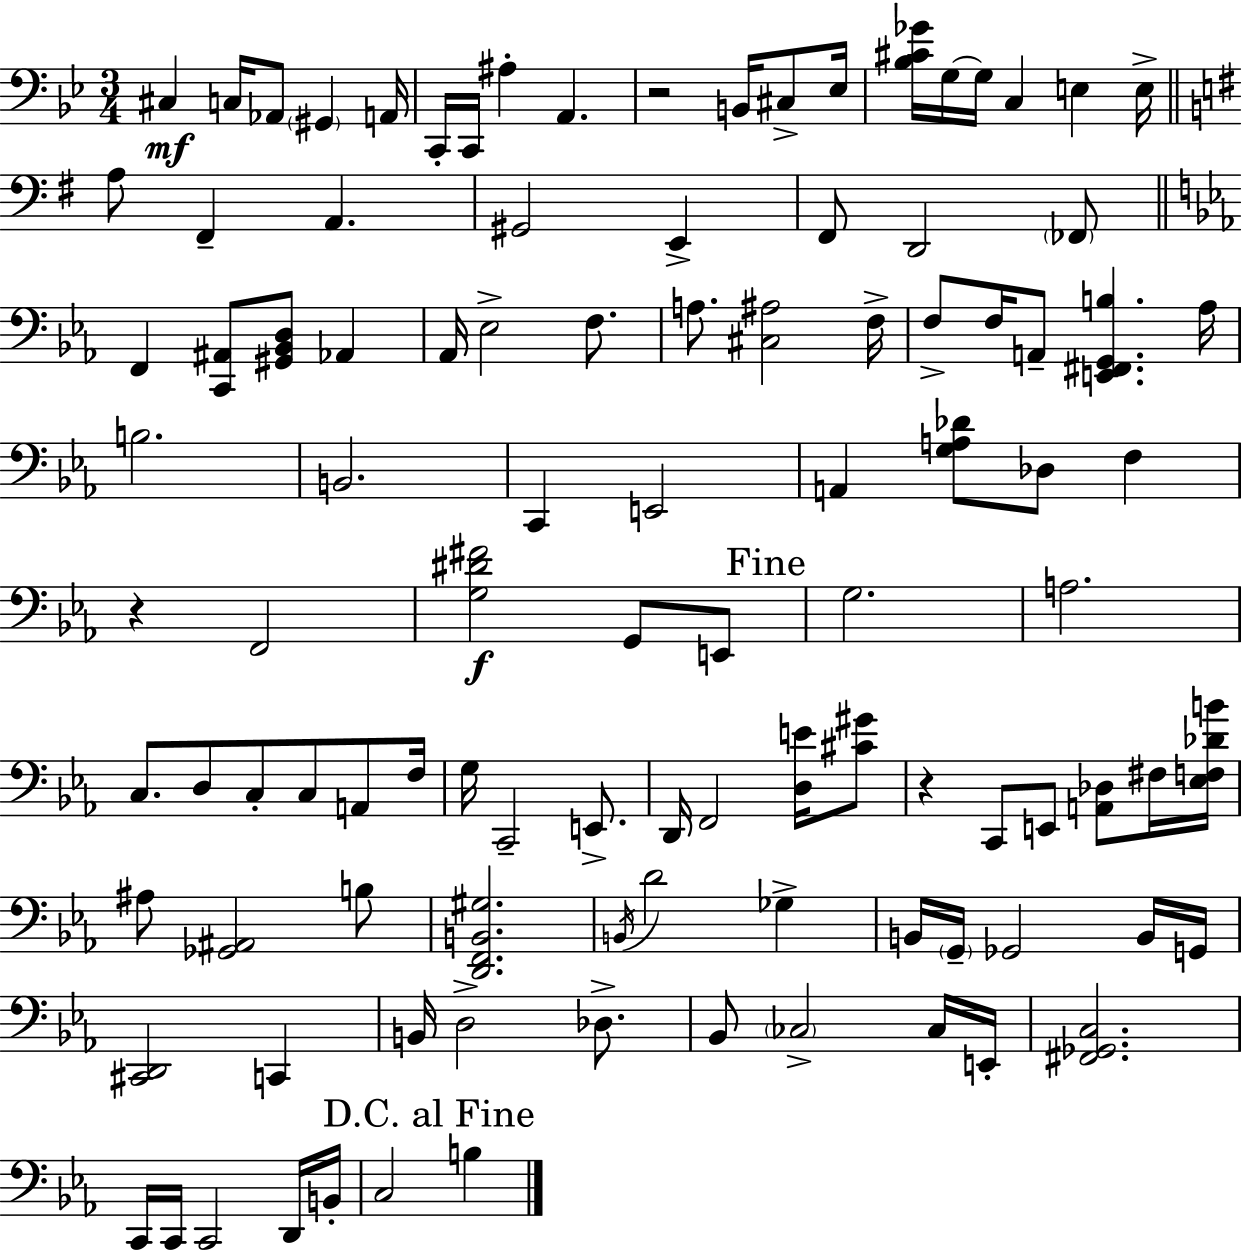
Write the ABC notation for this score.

X:1
T:
M:3/4
L:1/8
K:Gm clef=bass
!mf!^C,2 =C,/2 _A,, ^G,,2 =A,,/2 | .C,,/2 C,,/2 .^A,2 =A,,3 | z4 =B,,/2 !accent!^C, E,/2 | [B,^C_G]/2 =G,/2- =G,/2 =C,2 =E,2 !accent!=E,/2 ||
K:G clef=bass
A, !tenuto!F,,2 A,,3 | ^G,,4 !accent!E,,2 | F,, D,,4 _F,, ||
K:Eb clef=bass
F,,2 [C,,^A,,] [^G,,B,,D,] _A,,2 | A,,/2 !accent!E,4 F,3/2 | =A,3/2 [^C,^A,]4 !accent!F,/2 | !accent!F, F,/2 !tenuto!=A,, [=E,,^F,,G,,=B,]3 _A,/2 |
=B,6 | =B,,6 | C,,2 =E,,4 | =A,,2 [G,=A,_D] _D, F,2 |
z2 F,,4 | !f![G,^D^F]4 G,, =E,, "^Fine"| G,6 | =A,6 |
C,3/2 D, .C, C, =A,, F,/2 | G,/2 !tenuto!C,,4 !accent!=E,,3/2 | D,,/2 F,,4 [D,=E]/2 [^C^G] | z2 C,, =E,, [=A,,_D,] ^F,/2 [_E,=F,_D=B]/2 |
^A, [_G,,^A,,]4 =B, | [D,,F,,=B,,^G,]6 | {/=B,,/2} D4 !accent!_G,2 | =B,,/2 !tenuto!G,,/2 _G,,4 =B,,/2 =G,,/2 |
[^C,,D,,]4 =C,,2 | =B,,/2 !accent!D,4 !accent!_D,3/2 | B,, !accent!_C,4 _C,/2 .=E,,/2 | [^F,,_G,,C,]6 |
C,,/2 C,,/2 C,,4 D,,/2 .=B,,/2 | C,4 =B,2 "^D.C. al Fine"|]